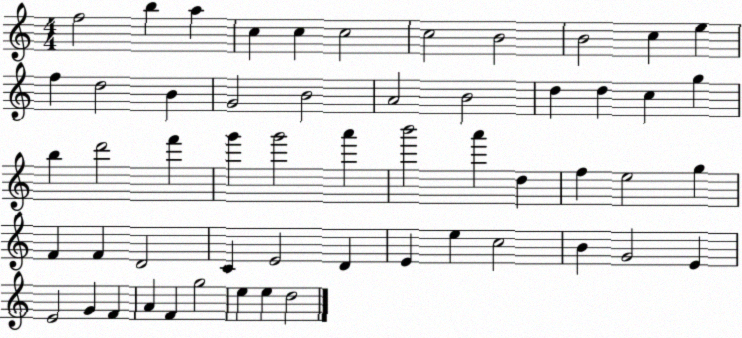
X:1
T:
M:4/4
L:1/8
K:C
f4 b2 a2 | c2 c2 c4 | c4 B4 | B4 c2 e2 |
f2 d4 B2 | G4 B4 | A4 B4 | d2 d2 c2 g2 |
b2 d'4 f'2 | g'2 g'4 a'2 | b'4 a'2 d2 | f2 e4 g2 |
F2 F2 D4 | C2 E4 D2 | E2 e2 c4 | B2 G4 E2 |
E4 G2 F2 | A2 F2 g4 | e2 e2 d4 |]